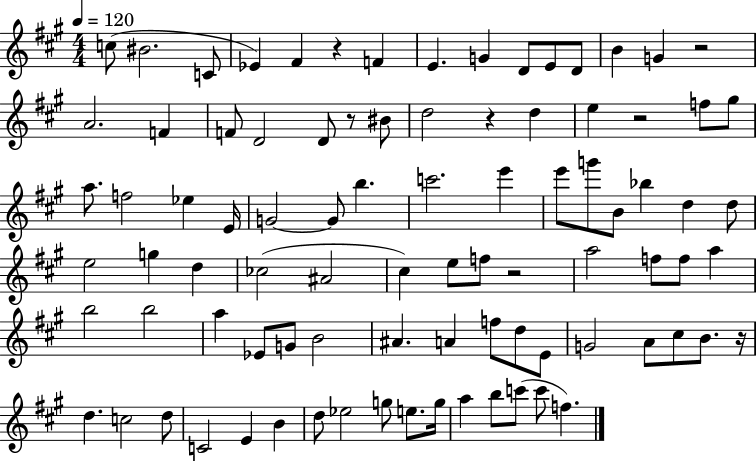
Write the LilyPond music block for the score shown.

{
  \clef treble
  \numericTimeSignature
  \time 4/4
  \key a \major
  \tempo 4 = 120
  c''8( bis'2. c'8 | ees'4) fis'4 r4 f'4 | e'4. g'4 d'8 e'8 d'8 | b'4 g'4 r2 | \break a'2. f'4 | f'8 d'2 d'8 r8 bis'8 | d''2 r4 d''4 | e''4 r2 f''8 gis''8 | \break a''8. f''2 ees''4 e'16 | g'2~ g'8 b''4. | c'''2. e'''4 | e'''8 g'''8 b'8 bes''4 d''4 d''8 | \break e''2 g''4 d''4 | ces''2( ais'2 | cis''4) e''8 f''8 r2 | a''2 f''8 f''8 a''4 | \break b''2 b''2 | a''4 ees'8 g'8 b'2 | ais'4. a'4 f''8 d''8 e'8 | g'2 a'8 cis''8 b'8. r16 | \break d''4. c''2 d''8 | c'2 e'4 b'4 | d''8 ees''2 g''8 e''8. g''16 | a''4 b''8 c'''8( c'''8 f''4.) | \break \bar "|."
}